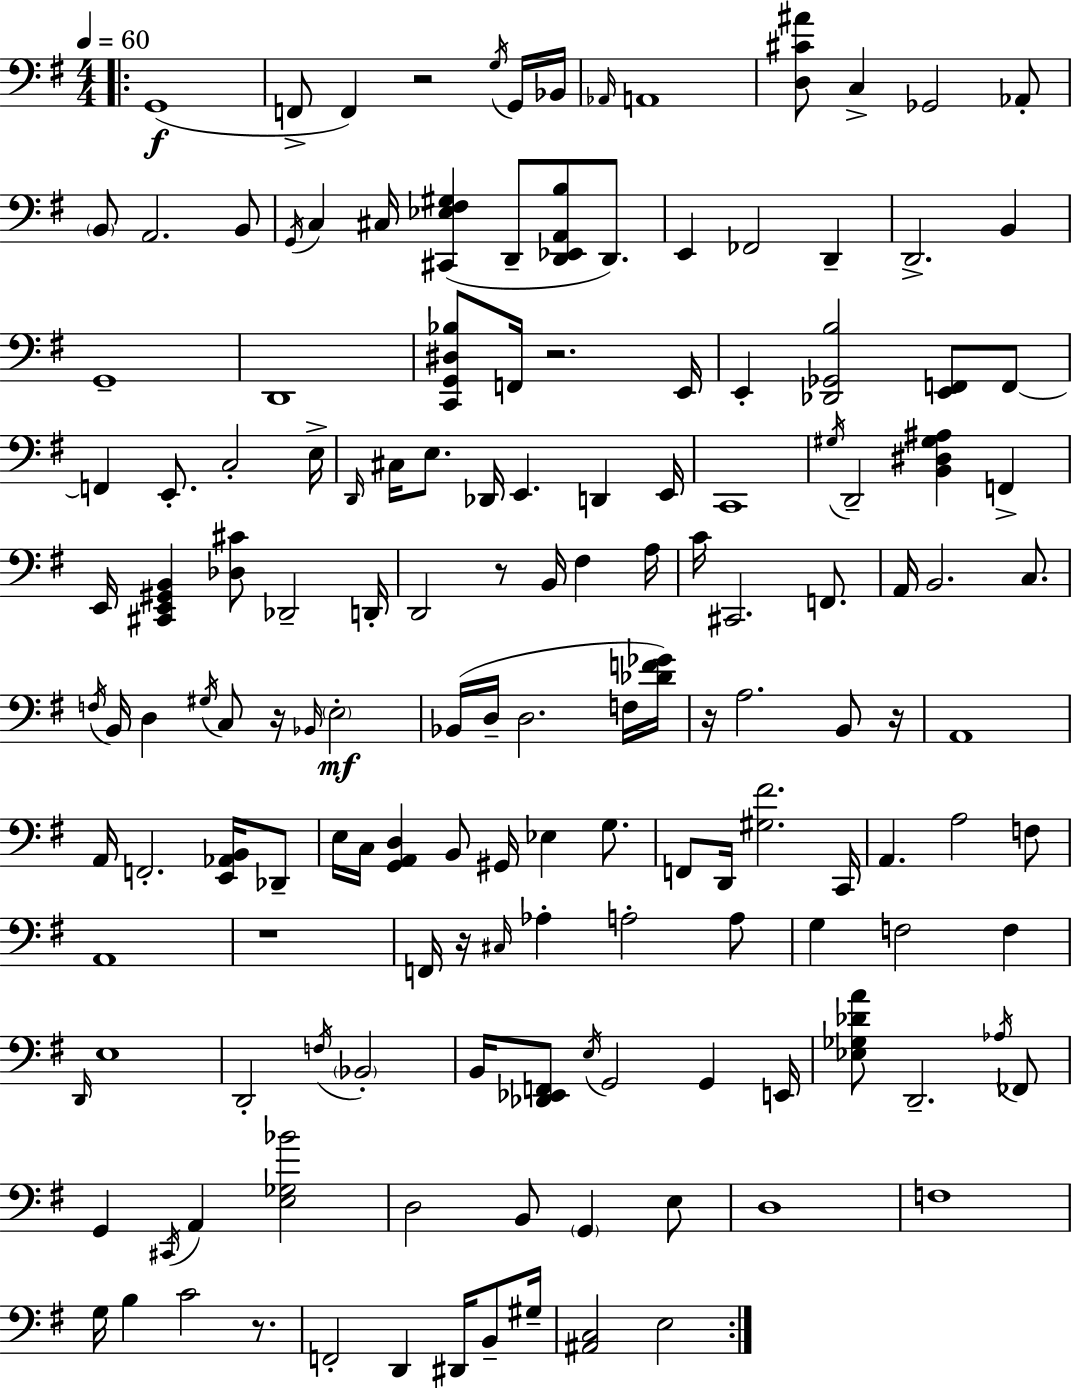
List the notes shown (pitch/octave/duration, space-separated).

G2/w F2/e F2/q R/h {G3/s} G2/s Bb2/s {Ab2/s} A2/w [D3,C#4,A#4]/e C3/q Gb2/h Ab2/e B2/e A2/h. B2/e {G2/s} C3/q C#3/s [C#2,Eb3,F#3,G#3]/q D2/e [D2,Eb2,A2,B3]/e D2/e. E2/q Fb2/h D2/q D2/h. B2/q G2/w D2/w [C2,G2,D#3,Bb3]/e F2/s R/h. E2/s E2/q [Db2,Gb2,B3]/h [E2,F2]/e F2/e F2/q E2/e. C3/h E3/s {D2/s} C#3/s E3/e. Db2/s E2/q. D2/q E2/s C2/w {G#3/s} D2/h [B2,D#3,G#3,A#3]/q F2/q E2/s [C#2,E2,G#2,B2]/q [Db3,C#4]/e Db2/h D2/s D2/h R/e B2/s F#3/q A3/s C4/s C#2/h. F2/e. A2/s B2/h. C3/e. {F3/s} B2/s D3/q {G#3/s} C3/e R/s {Bb2/s} E3/h Bb2/s D3/s D3/h. F3/s [Db4,F4,Gb4]/s R/s A3/h. B2/e R/s A2/w A2/s F2/h. [E2,Ab2,B2]/s Db2/e E3/s C3/s [G2,A2,D3]/q B2/e G#2/s Eb3/q G3/e. F2/e D2/s [G#3,F#4]/h. C2/s A2/q. A3/h F3/e A2/w R/w F2/s R/s {C#3/s} Ab3/q A3/h A3/e G3/q F3/h F3/q {D2/s} E3/w D2/h {F3/s} Bb2/h B2/s [Db2,Eb2,F2]/e {E3/s} G2/h G2/q E2/s [Eb3,Gb3,Db4,A4]/e D2/h. {Ab3/s} Fb2/e G2/q {C#2/s} A2/q [E3,Gb3,Bb4]/h D3/h B2/e G2/q E3/e D3/w F3/w G3/s B3/q C4/h R/e. F2/h D2/q D#2/s B2/e G#3/s [A#2,C3]/h E3/h